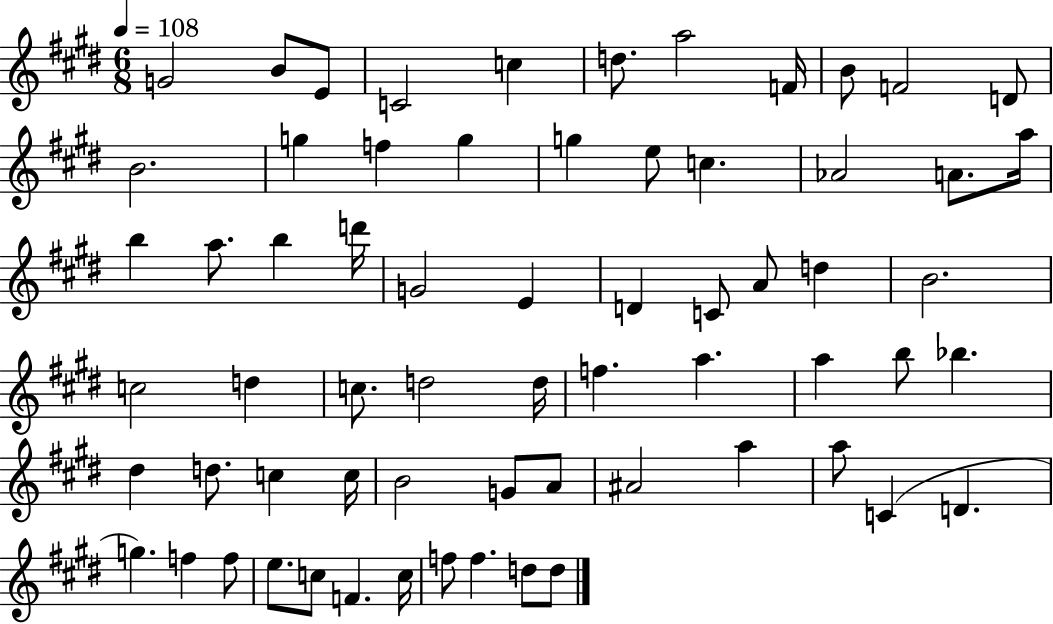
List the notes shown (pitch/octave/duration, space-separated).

G4/h B4/e E4/e C4/h C5/q D5/e. A5/h F4/s B4/e F4/h D4/e B4/h. G5/q F5/q G5/q G5/q E5/e C5/q. Ab4/h A4/e. A5/s B5/q A5/e. B5/q D6/s G4/h E4/q D4/q C4/e A4/e D5/q B4/h. C5/h D5/q C5/e. D5/h D5/s F5/q. A5/q. A5/q B5/e Bb5/q. D#5/q D5/e. C5/q C5/s B4/h G4/e A4/e A#4/h A5/q A5/e C4/q D4/q. G5/q. F5/q F5/e E5/e. C5/e F4/q. C5/s F5/e F5/q. D5/e D5/e